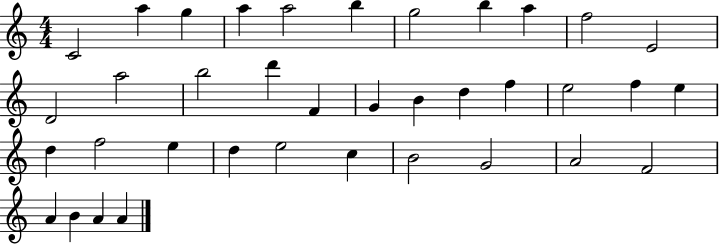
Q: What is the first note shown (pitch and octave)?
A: C4